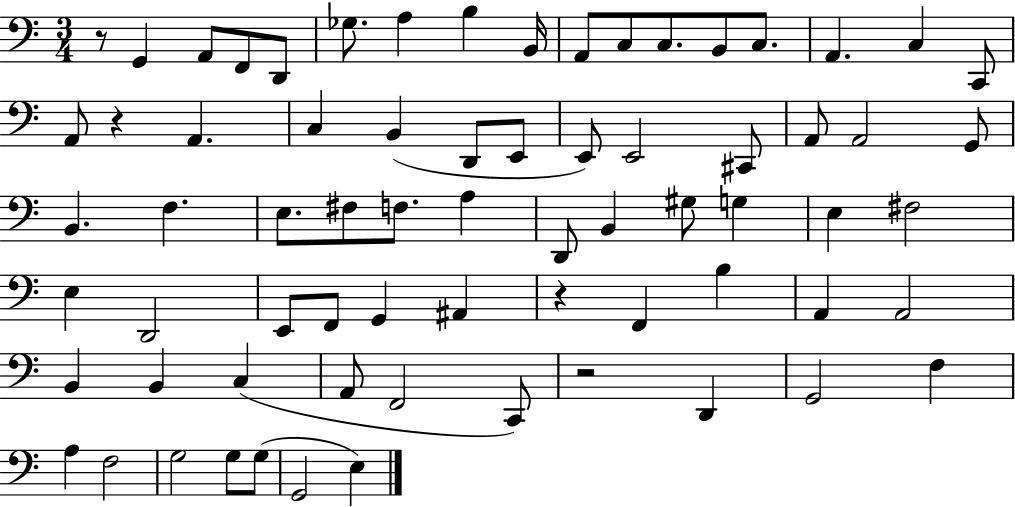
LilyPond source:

{
  \clef bass
  \numericTimeSignature
  \time 3/4
  \key c \major
  r8 g,4 a,8 f,8 d,8 | ges8. a4 b4 b,16 | a,8 c8 c8. b,8 c8. | a,4. c4 c,8 | \break a,8 r4 a,4. | c4 b,4( d,8 e,8 | e,8) e,2 cis,8 | a,8 a,2 g,8 | \break b,4. f4. | e8. fis8 f8. a4 | d,8 b,4 gis8 g4 | e4 fis2 | \break e4 d,2 | e,8 f,8 g,4 ais,4 | r4 f,4 b4 | a,4 a,2 | \break b,4 b,4 c4( | a,8 f,2 c,8) | r2 d,4 | g,2 f4 | \break a4 f2 | g2 g8 g8( | g,2 e4) | \bar "|."
}